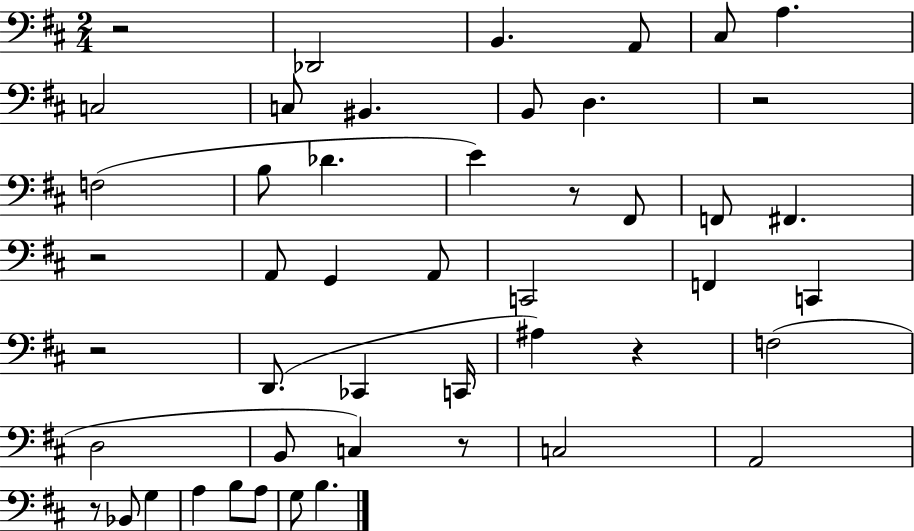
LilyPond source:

{
  \clef bass
  \numericTimeSignature
  \time 2/4
  \key d \major
  r2 | des,2 | b,4. a,8 | cis8 a4. | \break c2 | c8 bis,4. | b,8 d4. | r2 | \break f2( | b8 des'4. | e'4) r8 fis,8 | f,8 fis,4. | \break r2 | a,8 g,4 a,8 | c,2 | f,4 c,4 | \break r2 | d,8.( ces,4 c,16 | ais4) r4 | f2( | \break d2 | b,8 c4) r8 | c2 | a,2 | \break r8 bes,8 g4 | a4 b8 a8 | g8 b4. | \bar "|."
}